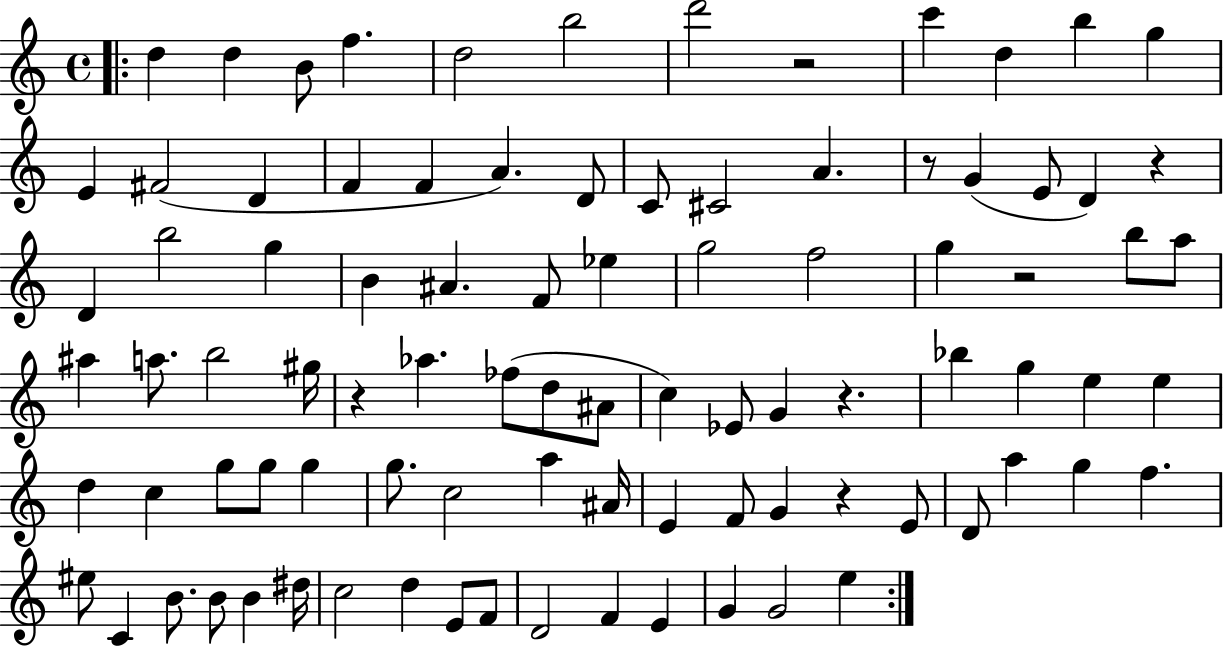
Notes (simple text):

D5/q D5/q B4/e F5/q. D5/h B5/h D6/h R/h C6/q D5/q B5/q G5/q E4/q F#4/h D4/q F4/q F4/q A4/q. D4/e C4/e C#4/h A4/q. R/e G4/q E4/e D4/q R/q D4/q B5/h G5/q B4/q A#4/q. F4/e Eb5/q G5/h F5/h G5/q R/h B5/e A5/e A#5/q A5/e. B5/h G#5/s R/q Ab5/q. Fb5/e D5/e A#4/e C5/q Eb4/e G4/q R/q. Bb5/q G5/q E5/q E5/q D5/q C5/q G5/e G5/e G5/q G5/e. C5/h A5/q A#4/s E4/q F4/e G4/q R/q E4/e D4/e A5/q G5/q F5/q. E#5/e C4/q B4/e. B4/e B4/q D#5/s C5/h D5/q E4/e F4/e D4/h F4/q E4/q G4/q G4/h E5/q